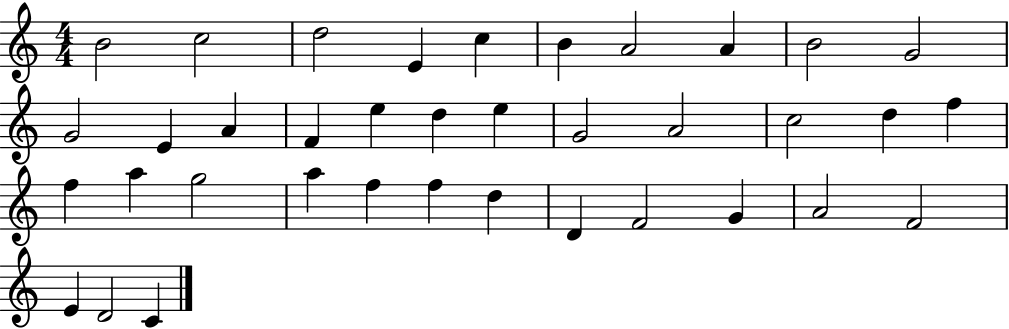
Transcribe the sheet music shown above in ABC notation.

X:1
T:
M:4/4
L:1/8
K:C
B4 c4 | d4 E2 c2 | B2 A4 A2 | B4 G4 |
G4 E2 A2 | F2 e2 d2 e2 | G4 A4 | c4 d2 f2 |
f2 a2 g4 | a2 f2 f2 d2 | D2 F4 G2 | A4 F4 |
E2 D4 C2 |]